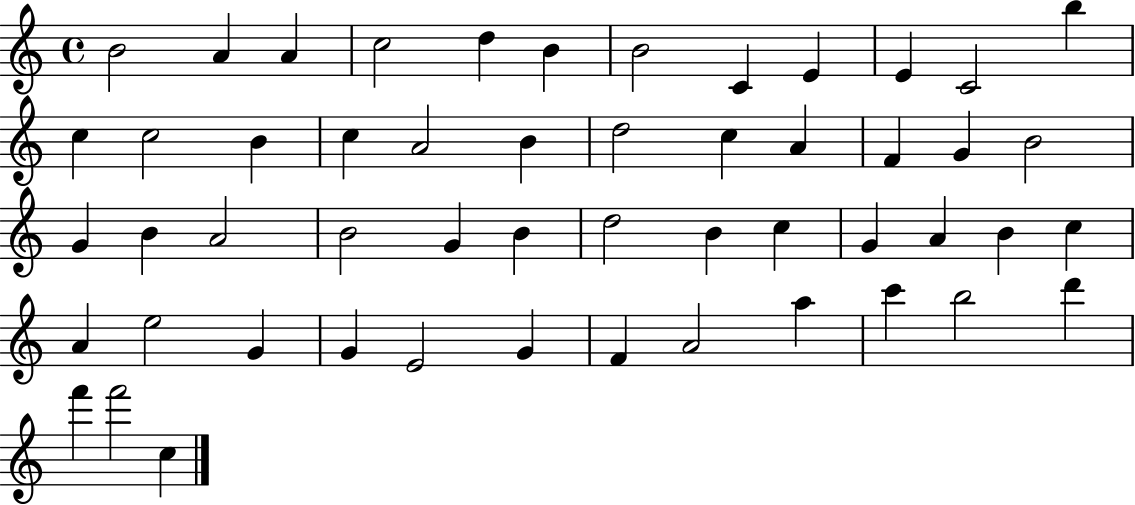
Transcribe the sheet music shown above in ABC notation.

X:1
T:
M:C
L:1/8
K:C
B4 A2 A2 | c4 d2 B2 | B4 C2 E2 | E2 C4 b2 |
c2 c4 B2 | c2 A4 B2 | d4 c2 A2 | F2 G2 B4 |
G2 B2 A4 | B4 G2 B2 | d4 B2 c2 | G2 A2 B2 c2 |
A2 e4 G2 | G2 E4 G2 | F2 A4 a2 | c'2 b4 d'2 |
f'2 f'4 c2 |]